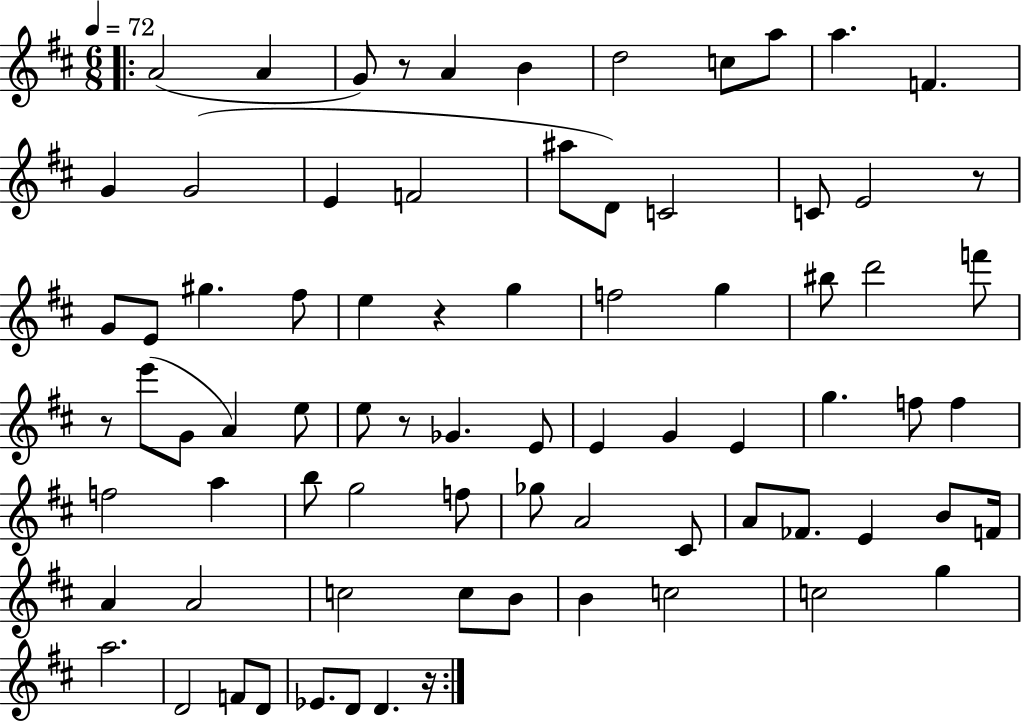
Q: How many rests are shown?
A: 6